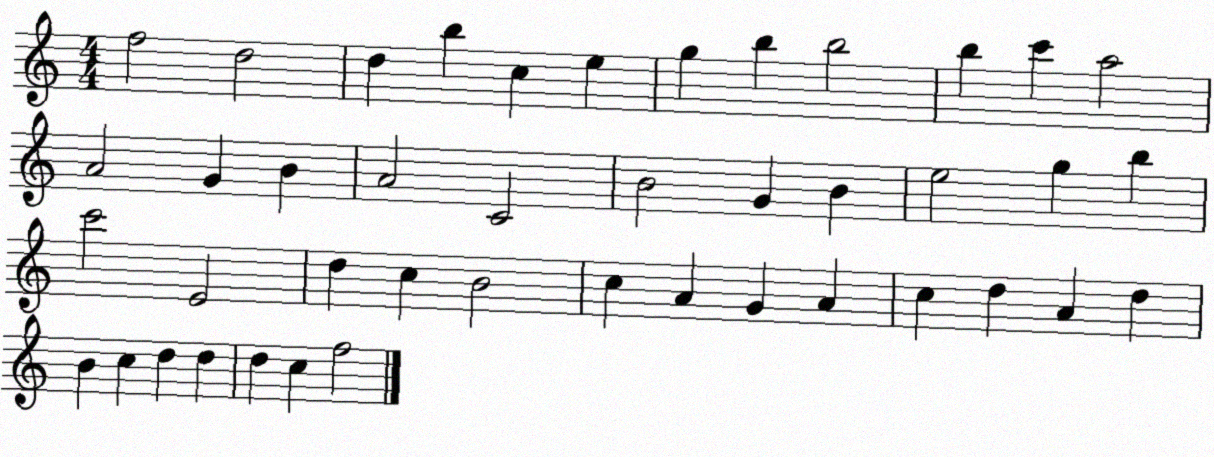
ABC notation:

X:1
T:
M:4/4
L:1/8
K:C
f4 d4 | d2 b2 c2 e2 | g2 b2 b4 | b2 c'2 a4 |
A4 G2 B2 | A4 C4 | B4 G2 B2 | e4 g2 b2 |
c'4 E4 | d2 c2 B4 | c2 A2 G2 A2 | c2 d2 A2 d2 |
B2 c2 d2 d2 | d2 c2 f4 |]